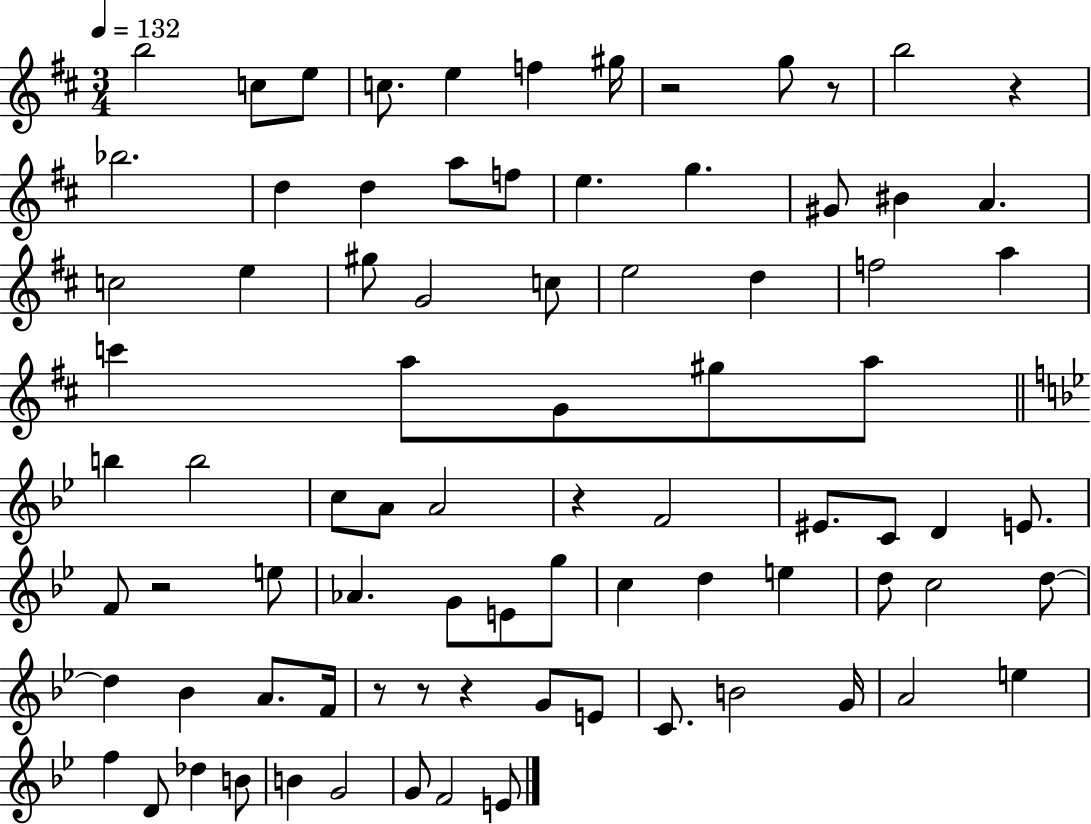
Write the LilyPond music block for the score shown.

{
  \clef treble
  \numericTimeSignature
  \time 3/4
  \key d \major
  \tempo 4 = 132
  b''2 c''8 e''8 | c''8. e''4 f''4 gis''16 | r2 g''8 r8 | b''2 r4 | \break bes''2. | d''4 d''4 a''8 f''8 | e''4. g''4. | gis'8 bis'4 a'4. | \break c''2 e''4 | gis''8 g'2 c''8 | e''2 d''4 | f''2 a''4 | \break c'''4 a''8 g'8 gis''8 a''8 | \bar "||" \break \key bes \major b''4 b''2 | c''8 a'8 a'2 | r4 f'2 | eis'8. c'8 d'4 e'8. | \break f'8 r2 e''8 | aes'4. g'8 e'8 g''8 | c''4 d''4 e''4 | d''8 c''2 d''8~ | \break d''4 bes'4 a'8. f'16 | r8 r8 r4 g'8 e'8 | c'8. b'2 g'16 | a'2 e''4 | \break f''4 d'8 des''4 b'8 | b'4 g'2 | g'8 f'2 e'8 | \bar "|."
}